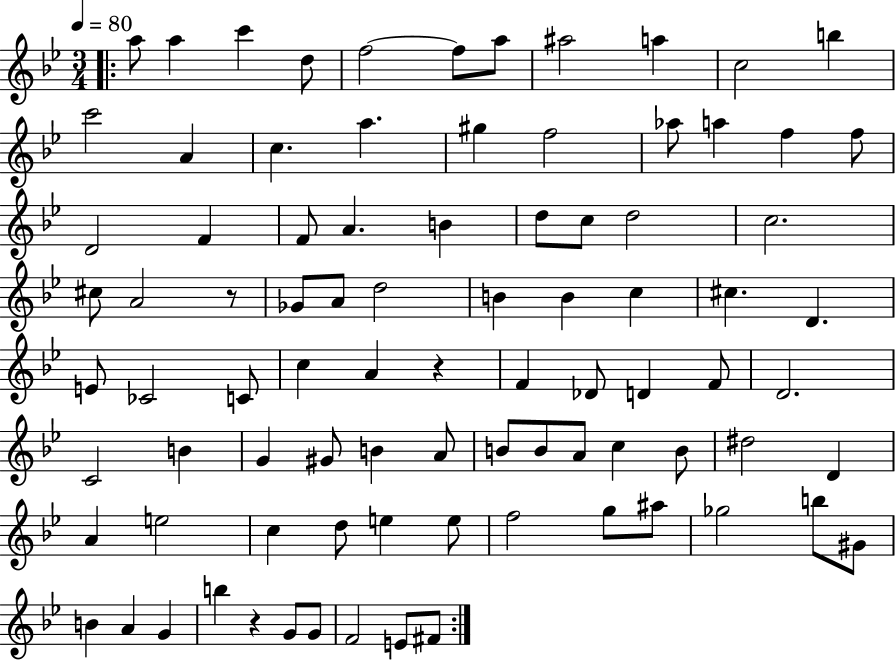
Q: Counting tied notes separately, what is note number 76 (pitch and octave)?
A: B4